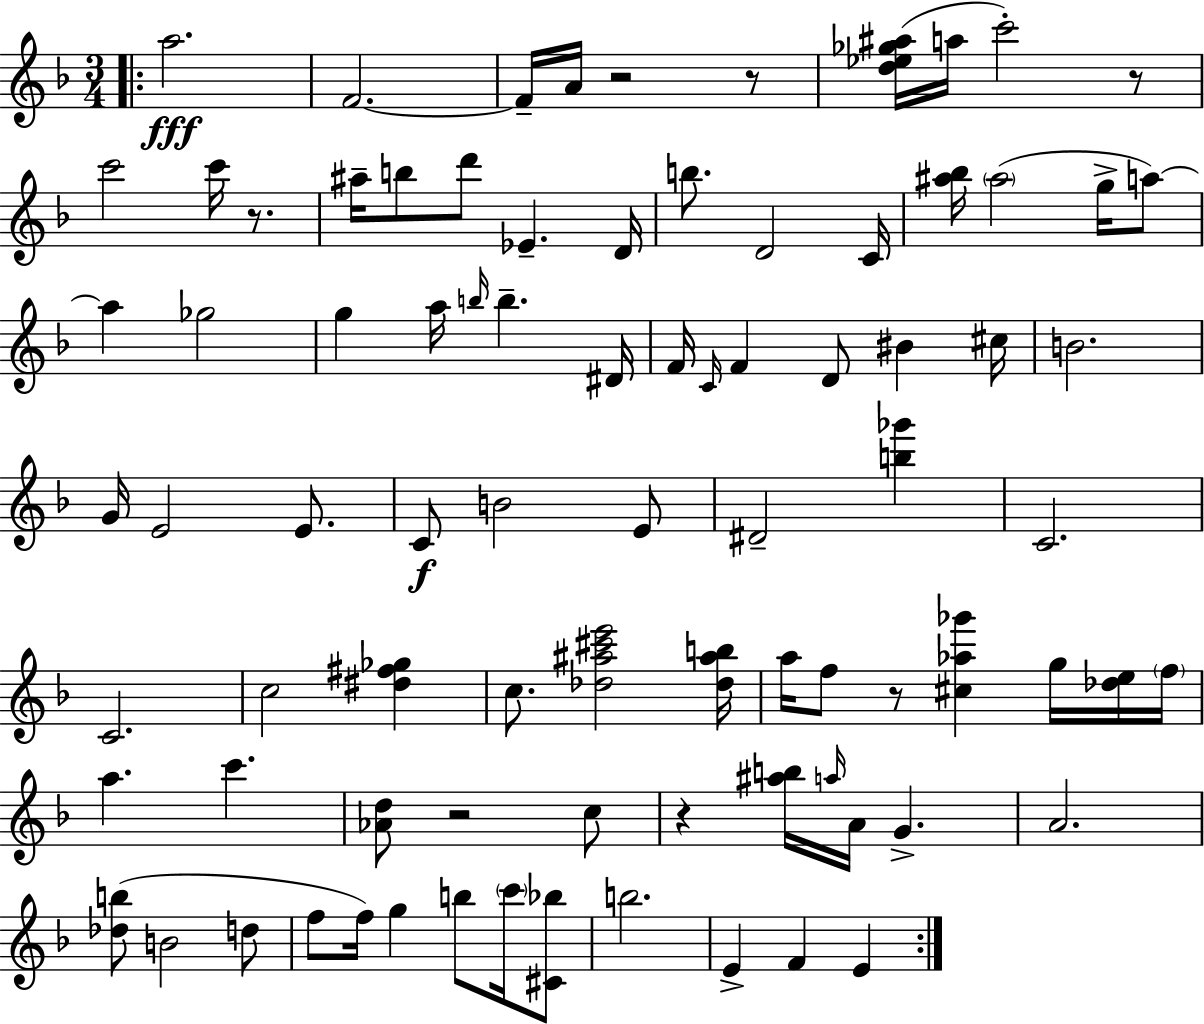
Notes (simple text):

A5/h. F4/h. F4/s A4/s R/h R/e [D5,Eb5,Gb5,A#5]/s A5/s C6/h R/e C6/h C6/s R/e. A#5/s B5/e D6/e Eb4/q. D4/s B5/e. D4/h C4/s [A#5,Bb5]/s A#5/h G5/s A5/e A5/q Gb5/h G5/q A5/s {B5/s} B5/q. D#4/s F4/s {C4/s} F4/q D4/e B#4/q C#5/s B4/h. G4/s E4/h E4/e. C4/e B4/h E4/e D#4/h [B5,Gb6]/q C4/h. C4/h. C5/h [D#5,F#5,Gb5]/q C5/e. [Db5,A#5,C#6,E6]/h [Db5,A#5,B5]/s A5/s F5/e R/e [C#5,Ab5,Gb6]/q G5/s [Db5,E5]/s F5/s A5/q. C6/q. [Ab4,D5]/e R/h C5/e R/q [A#5,B5]/s {A5/s} A4/s G4/q. A4/h. [Db5,B5]/e B4/h D5/e F5/e F5/s G5/q B5/e C6/s [C#4,Bb5]/e B5/h. E4/q F4/q E4/q